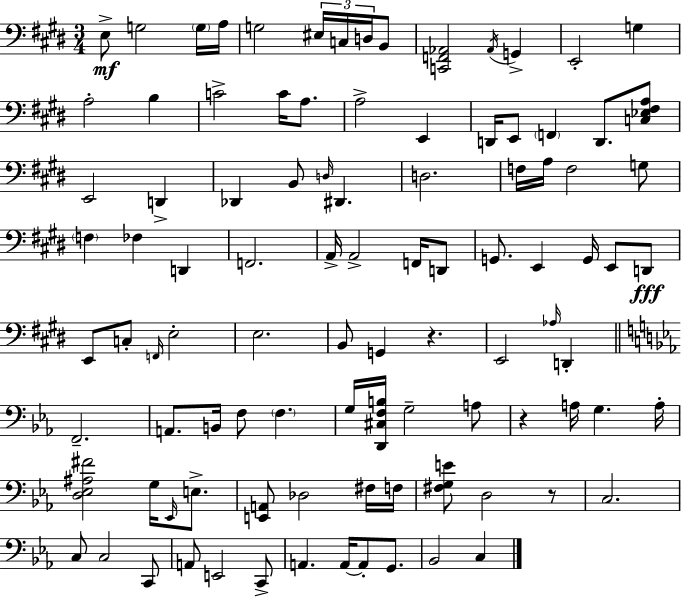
E3/e G3/h G3/s A3/s G3/h 3(E#3/s C3/s D3/s) B2/e [C2,F2,Ab2]/h {Ab2/s} G2/q E2/h G3/q A3/h B3/q C4/h C4/s A3/e. A3/h E2/q D2/s E2/e F2/q D2/e. [C3,Eb3,F#3,A3]/e E2/h D2/q Db2/q B2/e {D3/s} D#2/q. D3/h. F3/s A3/s F3/h G3/e F3/q Fb3/q D2/q F2/h. A2/s A2/h F2/s D2/e G2/e. E2/q G2/s E2/e D2/e E2/e C3/e {F2/s} E3/h E3/h. B2/e G2/q R/q. E2/h {Ab3/s} D2/q F2/h. A2/e. B2/s F3/e F3/q. G3/s [D2,C#3,F3,B3]/s G3/h A3/e R/q A3/s G3/q. A3/s [D3,Eb3,A#3,F#4]/h G3/s {Eb2/s} E3/e. [E2,A2]/e Db3/h F#3/s F3/s [F#3,G3,E4]/e D3/h R/e C3/h. C3/e C3/h C2/e A2/e E2/h C2/e A2/q. A2/s A2/e G2/e. Bb2/h C3/q